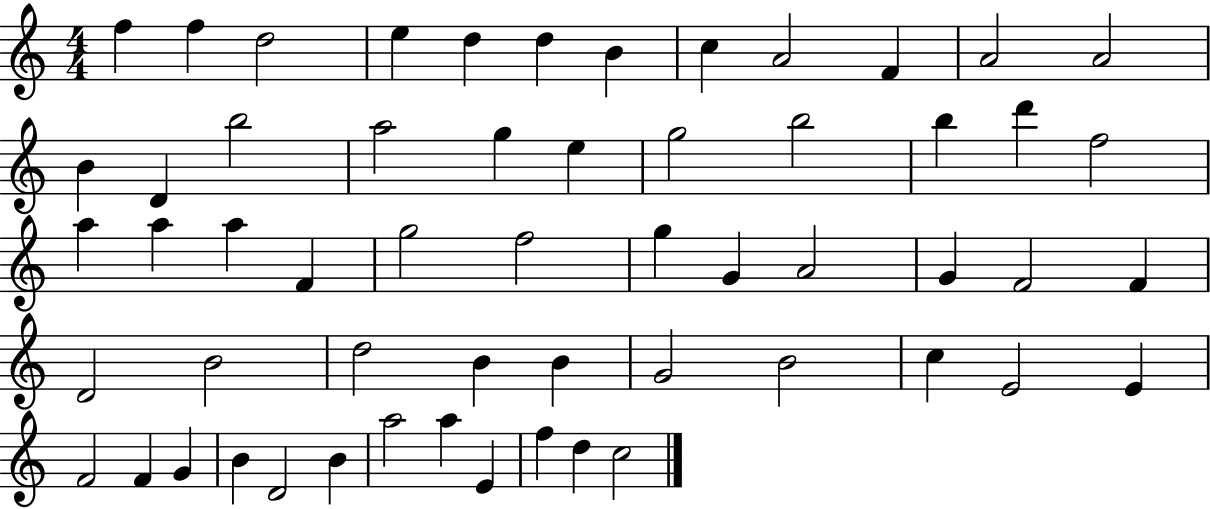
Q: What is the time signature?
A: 4/4